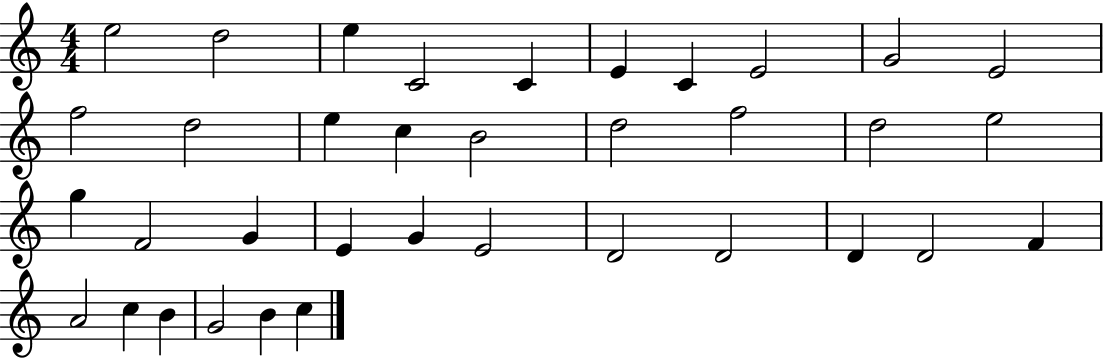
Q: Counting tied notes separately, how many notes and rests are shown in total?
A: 36